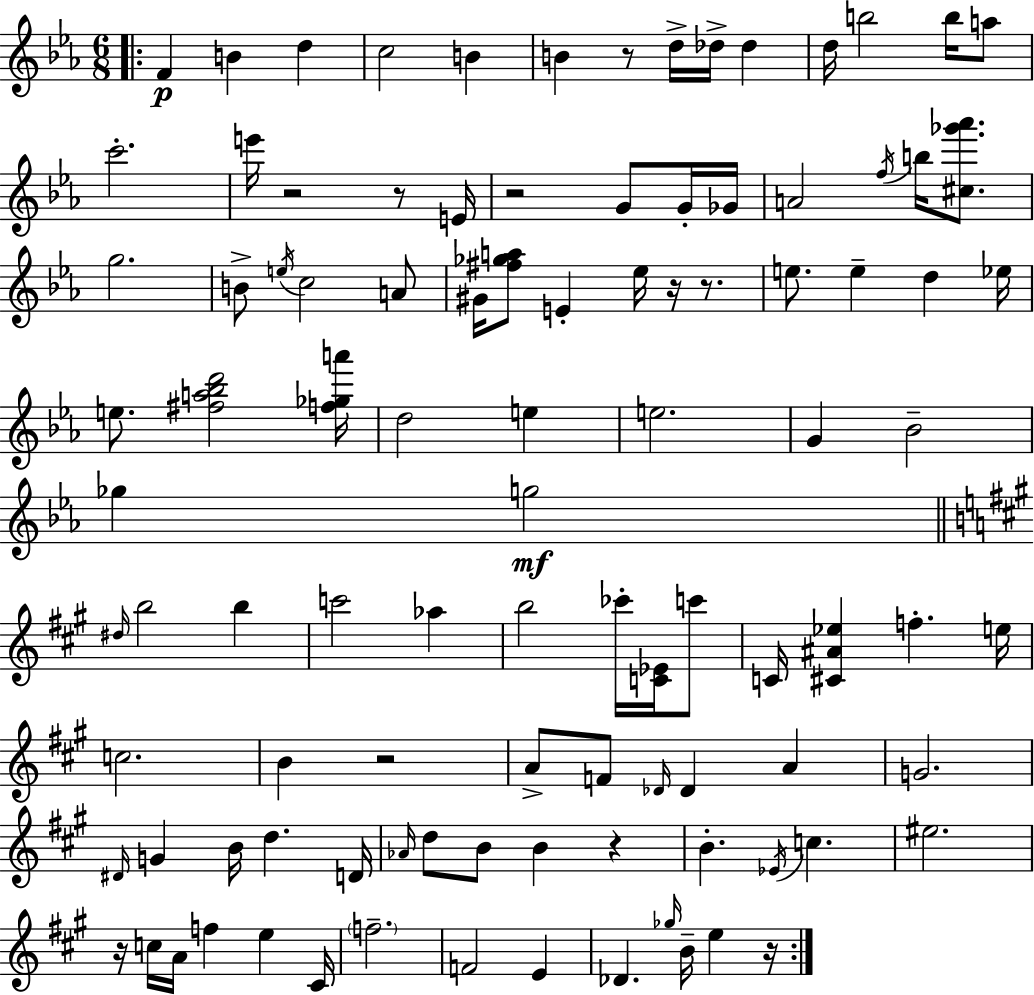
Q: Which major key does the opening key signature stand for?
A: Eb major